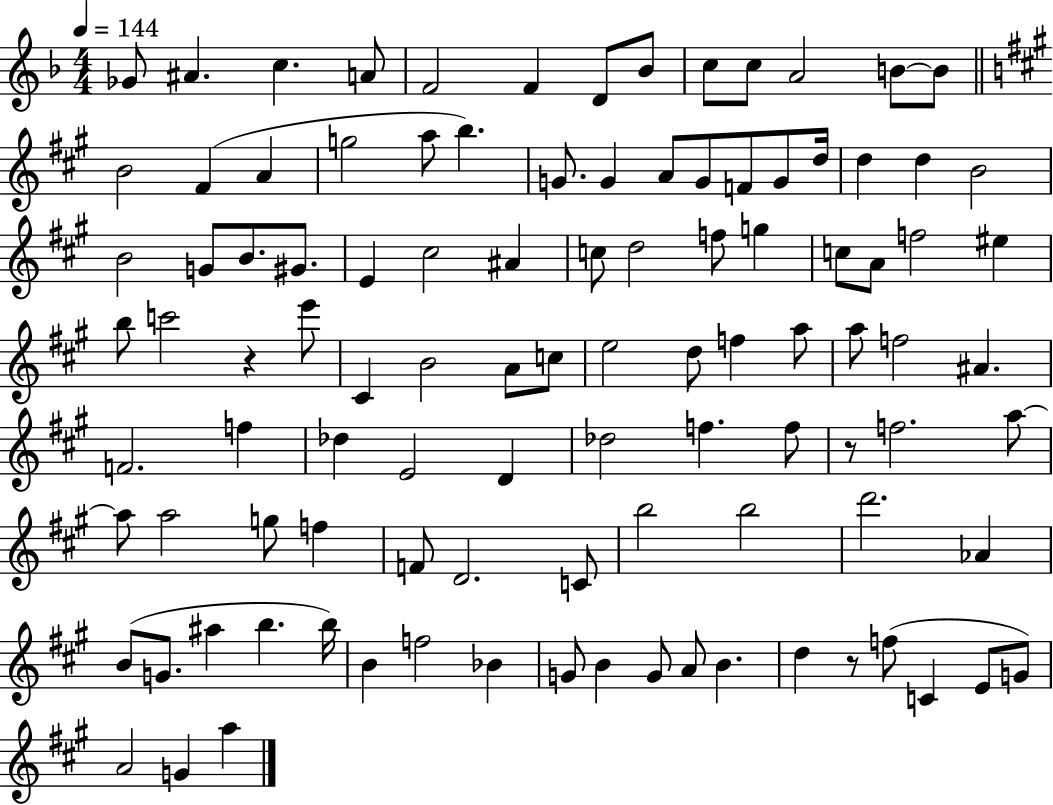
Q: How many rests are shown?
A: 3